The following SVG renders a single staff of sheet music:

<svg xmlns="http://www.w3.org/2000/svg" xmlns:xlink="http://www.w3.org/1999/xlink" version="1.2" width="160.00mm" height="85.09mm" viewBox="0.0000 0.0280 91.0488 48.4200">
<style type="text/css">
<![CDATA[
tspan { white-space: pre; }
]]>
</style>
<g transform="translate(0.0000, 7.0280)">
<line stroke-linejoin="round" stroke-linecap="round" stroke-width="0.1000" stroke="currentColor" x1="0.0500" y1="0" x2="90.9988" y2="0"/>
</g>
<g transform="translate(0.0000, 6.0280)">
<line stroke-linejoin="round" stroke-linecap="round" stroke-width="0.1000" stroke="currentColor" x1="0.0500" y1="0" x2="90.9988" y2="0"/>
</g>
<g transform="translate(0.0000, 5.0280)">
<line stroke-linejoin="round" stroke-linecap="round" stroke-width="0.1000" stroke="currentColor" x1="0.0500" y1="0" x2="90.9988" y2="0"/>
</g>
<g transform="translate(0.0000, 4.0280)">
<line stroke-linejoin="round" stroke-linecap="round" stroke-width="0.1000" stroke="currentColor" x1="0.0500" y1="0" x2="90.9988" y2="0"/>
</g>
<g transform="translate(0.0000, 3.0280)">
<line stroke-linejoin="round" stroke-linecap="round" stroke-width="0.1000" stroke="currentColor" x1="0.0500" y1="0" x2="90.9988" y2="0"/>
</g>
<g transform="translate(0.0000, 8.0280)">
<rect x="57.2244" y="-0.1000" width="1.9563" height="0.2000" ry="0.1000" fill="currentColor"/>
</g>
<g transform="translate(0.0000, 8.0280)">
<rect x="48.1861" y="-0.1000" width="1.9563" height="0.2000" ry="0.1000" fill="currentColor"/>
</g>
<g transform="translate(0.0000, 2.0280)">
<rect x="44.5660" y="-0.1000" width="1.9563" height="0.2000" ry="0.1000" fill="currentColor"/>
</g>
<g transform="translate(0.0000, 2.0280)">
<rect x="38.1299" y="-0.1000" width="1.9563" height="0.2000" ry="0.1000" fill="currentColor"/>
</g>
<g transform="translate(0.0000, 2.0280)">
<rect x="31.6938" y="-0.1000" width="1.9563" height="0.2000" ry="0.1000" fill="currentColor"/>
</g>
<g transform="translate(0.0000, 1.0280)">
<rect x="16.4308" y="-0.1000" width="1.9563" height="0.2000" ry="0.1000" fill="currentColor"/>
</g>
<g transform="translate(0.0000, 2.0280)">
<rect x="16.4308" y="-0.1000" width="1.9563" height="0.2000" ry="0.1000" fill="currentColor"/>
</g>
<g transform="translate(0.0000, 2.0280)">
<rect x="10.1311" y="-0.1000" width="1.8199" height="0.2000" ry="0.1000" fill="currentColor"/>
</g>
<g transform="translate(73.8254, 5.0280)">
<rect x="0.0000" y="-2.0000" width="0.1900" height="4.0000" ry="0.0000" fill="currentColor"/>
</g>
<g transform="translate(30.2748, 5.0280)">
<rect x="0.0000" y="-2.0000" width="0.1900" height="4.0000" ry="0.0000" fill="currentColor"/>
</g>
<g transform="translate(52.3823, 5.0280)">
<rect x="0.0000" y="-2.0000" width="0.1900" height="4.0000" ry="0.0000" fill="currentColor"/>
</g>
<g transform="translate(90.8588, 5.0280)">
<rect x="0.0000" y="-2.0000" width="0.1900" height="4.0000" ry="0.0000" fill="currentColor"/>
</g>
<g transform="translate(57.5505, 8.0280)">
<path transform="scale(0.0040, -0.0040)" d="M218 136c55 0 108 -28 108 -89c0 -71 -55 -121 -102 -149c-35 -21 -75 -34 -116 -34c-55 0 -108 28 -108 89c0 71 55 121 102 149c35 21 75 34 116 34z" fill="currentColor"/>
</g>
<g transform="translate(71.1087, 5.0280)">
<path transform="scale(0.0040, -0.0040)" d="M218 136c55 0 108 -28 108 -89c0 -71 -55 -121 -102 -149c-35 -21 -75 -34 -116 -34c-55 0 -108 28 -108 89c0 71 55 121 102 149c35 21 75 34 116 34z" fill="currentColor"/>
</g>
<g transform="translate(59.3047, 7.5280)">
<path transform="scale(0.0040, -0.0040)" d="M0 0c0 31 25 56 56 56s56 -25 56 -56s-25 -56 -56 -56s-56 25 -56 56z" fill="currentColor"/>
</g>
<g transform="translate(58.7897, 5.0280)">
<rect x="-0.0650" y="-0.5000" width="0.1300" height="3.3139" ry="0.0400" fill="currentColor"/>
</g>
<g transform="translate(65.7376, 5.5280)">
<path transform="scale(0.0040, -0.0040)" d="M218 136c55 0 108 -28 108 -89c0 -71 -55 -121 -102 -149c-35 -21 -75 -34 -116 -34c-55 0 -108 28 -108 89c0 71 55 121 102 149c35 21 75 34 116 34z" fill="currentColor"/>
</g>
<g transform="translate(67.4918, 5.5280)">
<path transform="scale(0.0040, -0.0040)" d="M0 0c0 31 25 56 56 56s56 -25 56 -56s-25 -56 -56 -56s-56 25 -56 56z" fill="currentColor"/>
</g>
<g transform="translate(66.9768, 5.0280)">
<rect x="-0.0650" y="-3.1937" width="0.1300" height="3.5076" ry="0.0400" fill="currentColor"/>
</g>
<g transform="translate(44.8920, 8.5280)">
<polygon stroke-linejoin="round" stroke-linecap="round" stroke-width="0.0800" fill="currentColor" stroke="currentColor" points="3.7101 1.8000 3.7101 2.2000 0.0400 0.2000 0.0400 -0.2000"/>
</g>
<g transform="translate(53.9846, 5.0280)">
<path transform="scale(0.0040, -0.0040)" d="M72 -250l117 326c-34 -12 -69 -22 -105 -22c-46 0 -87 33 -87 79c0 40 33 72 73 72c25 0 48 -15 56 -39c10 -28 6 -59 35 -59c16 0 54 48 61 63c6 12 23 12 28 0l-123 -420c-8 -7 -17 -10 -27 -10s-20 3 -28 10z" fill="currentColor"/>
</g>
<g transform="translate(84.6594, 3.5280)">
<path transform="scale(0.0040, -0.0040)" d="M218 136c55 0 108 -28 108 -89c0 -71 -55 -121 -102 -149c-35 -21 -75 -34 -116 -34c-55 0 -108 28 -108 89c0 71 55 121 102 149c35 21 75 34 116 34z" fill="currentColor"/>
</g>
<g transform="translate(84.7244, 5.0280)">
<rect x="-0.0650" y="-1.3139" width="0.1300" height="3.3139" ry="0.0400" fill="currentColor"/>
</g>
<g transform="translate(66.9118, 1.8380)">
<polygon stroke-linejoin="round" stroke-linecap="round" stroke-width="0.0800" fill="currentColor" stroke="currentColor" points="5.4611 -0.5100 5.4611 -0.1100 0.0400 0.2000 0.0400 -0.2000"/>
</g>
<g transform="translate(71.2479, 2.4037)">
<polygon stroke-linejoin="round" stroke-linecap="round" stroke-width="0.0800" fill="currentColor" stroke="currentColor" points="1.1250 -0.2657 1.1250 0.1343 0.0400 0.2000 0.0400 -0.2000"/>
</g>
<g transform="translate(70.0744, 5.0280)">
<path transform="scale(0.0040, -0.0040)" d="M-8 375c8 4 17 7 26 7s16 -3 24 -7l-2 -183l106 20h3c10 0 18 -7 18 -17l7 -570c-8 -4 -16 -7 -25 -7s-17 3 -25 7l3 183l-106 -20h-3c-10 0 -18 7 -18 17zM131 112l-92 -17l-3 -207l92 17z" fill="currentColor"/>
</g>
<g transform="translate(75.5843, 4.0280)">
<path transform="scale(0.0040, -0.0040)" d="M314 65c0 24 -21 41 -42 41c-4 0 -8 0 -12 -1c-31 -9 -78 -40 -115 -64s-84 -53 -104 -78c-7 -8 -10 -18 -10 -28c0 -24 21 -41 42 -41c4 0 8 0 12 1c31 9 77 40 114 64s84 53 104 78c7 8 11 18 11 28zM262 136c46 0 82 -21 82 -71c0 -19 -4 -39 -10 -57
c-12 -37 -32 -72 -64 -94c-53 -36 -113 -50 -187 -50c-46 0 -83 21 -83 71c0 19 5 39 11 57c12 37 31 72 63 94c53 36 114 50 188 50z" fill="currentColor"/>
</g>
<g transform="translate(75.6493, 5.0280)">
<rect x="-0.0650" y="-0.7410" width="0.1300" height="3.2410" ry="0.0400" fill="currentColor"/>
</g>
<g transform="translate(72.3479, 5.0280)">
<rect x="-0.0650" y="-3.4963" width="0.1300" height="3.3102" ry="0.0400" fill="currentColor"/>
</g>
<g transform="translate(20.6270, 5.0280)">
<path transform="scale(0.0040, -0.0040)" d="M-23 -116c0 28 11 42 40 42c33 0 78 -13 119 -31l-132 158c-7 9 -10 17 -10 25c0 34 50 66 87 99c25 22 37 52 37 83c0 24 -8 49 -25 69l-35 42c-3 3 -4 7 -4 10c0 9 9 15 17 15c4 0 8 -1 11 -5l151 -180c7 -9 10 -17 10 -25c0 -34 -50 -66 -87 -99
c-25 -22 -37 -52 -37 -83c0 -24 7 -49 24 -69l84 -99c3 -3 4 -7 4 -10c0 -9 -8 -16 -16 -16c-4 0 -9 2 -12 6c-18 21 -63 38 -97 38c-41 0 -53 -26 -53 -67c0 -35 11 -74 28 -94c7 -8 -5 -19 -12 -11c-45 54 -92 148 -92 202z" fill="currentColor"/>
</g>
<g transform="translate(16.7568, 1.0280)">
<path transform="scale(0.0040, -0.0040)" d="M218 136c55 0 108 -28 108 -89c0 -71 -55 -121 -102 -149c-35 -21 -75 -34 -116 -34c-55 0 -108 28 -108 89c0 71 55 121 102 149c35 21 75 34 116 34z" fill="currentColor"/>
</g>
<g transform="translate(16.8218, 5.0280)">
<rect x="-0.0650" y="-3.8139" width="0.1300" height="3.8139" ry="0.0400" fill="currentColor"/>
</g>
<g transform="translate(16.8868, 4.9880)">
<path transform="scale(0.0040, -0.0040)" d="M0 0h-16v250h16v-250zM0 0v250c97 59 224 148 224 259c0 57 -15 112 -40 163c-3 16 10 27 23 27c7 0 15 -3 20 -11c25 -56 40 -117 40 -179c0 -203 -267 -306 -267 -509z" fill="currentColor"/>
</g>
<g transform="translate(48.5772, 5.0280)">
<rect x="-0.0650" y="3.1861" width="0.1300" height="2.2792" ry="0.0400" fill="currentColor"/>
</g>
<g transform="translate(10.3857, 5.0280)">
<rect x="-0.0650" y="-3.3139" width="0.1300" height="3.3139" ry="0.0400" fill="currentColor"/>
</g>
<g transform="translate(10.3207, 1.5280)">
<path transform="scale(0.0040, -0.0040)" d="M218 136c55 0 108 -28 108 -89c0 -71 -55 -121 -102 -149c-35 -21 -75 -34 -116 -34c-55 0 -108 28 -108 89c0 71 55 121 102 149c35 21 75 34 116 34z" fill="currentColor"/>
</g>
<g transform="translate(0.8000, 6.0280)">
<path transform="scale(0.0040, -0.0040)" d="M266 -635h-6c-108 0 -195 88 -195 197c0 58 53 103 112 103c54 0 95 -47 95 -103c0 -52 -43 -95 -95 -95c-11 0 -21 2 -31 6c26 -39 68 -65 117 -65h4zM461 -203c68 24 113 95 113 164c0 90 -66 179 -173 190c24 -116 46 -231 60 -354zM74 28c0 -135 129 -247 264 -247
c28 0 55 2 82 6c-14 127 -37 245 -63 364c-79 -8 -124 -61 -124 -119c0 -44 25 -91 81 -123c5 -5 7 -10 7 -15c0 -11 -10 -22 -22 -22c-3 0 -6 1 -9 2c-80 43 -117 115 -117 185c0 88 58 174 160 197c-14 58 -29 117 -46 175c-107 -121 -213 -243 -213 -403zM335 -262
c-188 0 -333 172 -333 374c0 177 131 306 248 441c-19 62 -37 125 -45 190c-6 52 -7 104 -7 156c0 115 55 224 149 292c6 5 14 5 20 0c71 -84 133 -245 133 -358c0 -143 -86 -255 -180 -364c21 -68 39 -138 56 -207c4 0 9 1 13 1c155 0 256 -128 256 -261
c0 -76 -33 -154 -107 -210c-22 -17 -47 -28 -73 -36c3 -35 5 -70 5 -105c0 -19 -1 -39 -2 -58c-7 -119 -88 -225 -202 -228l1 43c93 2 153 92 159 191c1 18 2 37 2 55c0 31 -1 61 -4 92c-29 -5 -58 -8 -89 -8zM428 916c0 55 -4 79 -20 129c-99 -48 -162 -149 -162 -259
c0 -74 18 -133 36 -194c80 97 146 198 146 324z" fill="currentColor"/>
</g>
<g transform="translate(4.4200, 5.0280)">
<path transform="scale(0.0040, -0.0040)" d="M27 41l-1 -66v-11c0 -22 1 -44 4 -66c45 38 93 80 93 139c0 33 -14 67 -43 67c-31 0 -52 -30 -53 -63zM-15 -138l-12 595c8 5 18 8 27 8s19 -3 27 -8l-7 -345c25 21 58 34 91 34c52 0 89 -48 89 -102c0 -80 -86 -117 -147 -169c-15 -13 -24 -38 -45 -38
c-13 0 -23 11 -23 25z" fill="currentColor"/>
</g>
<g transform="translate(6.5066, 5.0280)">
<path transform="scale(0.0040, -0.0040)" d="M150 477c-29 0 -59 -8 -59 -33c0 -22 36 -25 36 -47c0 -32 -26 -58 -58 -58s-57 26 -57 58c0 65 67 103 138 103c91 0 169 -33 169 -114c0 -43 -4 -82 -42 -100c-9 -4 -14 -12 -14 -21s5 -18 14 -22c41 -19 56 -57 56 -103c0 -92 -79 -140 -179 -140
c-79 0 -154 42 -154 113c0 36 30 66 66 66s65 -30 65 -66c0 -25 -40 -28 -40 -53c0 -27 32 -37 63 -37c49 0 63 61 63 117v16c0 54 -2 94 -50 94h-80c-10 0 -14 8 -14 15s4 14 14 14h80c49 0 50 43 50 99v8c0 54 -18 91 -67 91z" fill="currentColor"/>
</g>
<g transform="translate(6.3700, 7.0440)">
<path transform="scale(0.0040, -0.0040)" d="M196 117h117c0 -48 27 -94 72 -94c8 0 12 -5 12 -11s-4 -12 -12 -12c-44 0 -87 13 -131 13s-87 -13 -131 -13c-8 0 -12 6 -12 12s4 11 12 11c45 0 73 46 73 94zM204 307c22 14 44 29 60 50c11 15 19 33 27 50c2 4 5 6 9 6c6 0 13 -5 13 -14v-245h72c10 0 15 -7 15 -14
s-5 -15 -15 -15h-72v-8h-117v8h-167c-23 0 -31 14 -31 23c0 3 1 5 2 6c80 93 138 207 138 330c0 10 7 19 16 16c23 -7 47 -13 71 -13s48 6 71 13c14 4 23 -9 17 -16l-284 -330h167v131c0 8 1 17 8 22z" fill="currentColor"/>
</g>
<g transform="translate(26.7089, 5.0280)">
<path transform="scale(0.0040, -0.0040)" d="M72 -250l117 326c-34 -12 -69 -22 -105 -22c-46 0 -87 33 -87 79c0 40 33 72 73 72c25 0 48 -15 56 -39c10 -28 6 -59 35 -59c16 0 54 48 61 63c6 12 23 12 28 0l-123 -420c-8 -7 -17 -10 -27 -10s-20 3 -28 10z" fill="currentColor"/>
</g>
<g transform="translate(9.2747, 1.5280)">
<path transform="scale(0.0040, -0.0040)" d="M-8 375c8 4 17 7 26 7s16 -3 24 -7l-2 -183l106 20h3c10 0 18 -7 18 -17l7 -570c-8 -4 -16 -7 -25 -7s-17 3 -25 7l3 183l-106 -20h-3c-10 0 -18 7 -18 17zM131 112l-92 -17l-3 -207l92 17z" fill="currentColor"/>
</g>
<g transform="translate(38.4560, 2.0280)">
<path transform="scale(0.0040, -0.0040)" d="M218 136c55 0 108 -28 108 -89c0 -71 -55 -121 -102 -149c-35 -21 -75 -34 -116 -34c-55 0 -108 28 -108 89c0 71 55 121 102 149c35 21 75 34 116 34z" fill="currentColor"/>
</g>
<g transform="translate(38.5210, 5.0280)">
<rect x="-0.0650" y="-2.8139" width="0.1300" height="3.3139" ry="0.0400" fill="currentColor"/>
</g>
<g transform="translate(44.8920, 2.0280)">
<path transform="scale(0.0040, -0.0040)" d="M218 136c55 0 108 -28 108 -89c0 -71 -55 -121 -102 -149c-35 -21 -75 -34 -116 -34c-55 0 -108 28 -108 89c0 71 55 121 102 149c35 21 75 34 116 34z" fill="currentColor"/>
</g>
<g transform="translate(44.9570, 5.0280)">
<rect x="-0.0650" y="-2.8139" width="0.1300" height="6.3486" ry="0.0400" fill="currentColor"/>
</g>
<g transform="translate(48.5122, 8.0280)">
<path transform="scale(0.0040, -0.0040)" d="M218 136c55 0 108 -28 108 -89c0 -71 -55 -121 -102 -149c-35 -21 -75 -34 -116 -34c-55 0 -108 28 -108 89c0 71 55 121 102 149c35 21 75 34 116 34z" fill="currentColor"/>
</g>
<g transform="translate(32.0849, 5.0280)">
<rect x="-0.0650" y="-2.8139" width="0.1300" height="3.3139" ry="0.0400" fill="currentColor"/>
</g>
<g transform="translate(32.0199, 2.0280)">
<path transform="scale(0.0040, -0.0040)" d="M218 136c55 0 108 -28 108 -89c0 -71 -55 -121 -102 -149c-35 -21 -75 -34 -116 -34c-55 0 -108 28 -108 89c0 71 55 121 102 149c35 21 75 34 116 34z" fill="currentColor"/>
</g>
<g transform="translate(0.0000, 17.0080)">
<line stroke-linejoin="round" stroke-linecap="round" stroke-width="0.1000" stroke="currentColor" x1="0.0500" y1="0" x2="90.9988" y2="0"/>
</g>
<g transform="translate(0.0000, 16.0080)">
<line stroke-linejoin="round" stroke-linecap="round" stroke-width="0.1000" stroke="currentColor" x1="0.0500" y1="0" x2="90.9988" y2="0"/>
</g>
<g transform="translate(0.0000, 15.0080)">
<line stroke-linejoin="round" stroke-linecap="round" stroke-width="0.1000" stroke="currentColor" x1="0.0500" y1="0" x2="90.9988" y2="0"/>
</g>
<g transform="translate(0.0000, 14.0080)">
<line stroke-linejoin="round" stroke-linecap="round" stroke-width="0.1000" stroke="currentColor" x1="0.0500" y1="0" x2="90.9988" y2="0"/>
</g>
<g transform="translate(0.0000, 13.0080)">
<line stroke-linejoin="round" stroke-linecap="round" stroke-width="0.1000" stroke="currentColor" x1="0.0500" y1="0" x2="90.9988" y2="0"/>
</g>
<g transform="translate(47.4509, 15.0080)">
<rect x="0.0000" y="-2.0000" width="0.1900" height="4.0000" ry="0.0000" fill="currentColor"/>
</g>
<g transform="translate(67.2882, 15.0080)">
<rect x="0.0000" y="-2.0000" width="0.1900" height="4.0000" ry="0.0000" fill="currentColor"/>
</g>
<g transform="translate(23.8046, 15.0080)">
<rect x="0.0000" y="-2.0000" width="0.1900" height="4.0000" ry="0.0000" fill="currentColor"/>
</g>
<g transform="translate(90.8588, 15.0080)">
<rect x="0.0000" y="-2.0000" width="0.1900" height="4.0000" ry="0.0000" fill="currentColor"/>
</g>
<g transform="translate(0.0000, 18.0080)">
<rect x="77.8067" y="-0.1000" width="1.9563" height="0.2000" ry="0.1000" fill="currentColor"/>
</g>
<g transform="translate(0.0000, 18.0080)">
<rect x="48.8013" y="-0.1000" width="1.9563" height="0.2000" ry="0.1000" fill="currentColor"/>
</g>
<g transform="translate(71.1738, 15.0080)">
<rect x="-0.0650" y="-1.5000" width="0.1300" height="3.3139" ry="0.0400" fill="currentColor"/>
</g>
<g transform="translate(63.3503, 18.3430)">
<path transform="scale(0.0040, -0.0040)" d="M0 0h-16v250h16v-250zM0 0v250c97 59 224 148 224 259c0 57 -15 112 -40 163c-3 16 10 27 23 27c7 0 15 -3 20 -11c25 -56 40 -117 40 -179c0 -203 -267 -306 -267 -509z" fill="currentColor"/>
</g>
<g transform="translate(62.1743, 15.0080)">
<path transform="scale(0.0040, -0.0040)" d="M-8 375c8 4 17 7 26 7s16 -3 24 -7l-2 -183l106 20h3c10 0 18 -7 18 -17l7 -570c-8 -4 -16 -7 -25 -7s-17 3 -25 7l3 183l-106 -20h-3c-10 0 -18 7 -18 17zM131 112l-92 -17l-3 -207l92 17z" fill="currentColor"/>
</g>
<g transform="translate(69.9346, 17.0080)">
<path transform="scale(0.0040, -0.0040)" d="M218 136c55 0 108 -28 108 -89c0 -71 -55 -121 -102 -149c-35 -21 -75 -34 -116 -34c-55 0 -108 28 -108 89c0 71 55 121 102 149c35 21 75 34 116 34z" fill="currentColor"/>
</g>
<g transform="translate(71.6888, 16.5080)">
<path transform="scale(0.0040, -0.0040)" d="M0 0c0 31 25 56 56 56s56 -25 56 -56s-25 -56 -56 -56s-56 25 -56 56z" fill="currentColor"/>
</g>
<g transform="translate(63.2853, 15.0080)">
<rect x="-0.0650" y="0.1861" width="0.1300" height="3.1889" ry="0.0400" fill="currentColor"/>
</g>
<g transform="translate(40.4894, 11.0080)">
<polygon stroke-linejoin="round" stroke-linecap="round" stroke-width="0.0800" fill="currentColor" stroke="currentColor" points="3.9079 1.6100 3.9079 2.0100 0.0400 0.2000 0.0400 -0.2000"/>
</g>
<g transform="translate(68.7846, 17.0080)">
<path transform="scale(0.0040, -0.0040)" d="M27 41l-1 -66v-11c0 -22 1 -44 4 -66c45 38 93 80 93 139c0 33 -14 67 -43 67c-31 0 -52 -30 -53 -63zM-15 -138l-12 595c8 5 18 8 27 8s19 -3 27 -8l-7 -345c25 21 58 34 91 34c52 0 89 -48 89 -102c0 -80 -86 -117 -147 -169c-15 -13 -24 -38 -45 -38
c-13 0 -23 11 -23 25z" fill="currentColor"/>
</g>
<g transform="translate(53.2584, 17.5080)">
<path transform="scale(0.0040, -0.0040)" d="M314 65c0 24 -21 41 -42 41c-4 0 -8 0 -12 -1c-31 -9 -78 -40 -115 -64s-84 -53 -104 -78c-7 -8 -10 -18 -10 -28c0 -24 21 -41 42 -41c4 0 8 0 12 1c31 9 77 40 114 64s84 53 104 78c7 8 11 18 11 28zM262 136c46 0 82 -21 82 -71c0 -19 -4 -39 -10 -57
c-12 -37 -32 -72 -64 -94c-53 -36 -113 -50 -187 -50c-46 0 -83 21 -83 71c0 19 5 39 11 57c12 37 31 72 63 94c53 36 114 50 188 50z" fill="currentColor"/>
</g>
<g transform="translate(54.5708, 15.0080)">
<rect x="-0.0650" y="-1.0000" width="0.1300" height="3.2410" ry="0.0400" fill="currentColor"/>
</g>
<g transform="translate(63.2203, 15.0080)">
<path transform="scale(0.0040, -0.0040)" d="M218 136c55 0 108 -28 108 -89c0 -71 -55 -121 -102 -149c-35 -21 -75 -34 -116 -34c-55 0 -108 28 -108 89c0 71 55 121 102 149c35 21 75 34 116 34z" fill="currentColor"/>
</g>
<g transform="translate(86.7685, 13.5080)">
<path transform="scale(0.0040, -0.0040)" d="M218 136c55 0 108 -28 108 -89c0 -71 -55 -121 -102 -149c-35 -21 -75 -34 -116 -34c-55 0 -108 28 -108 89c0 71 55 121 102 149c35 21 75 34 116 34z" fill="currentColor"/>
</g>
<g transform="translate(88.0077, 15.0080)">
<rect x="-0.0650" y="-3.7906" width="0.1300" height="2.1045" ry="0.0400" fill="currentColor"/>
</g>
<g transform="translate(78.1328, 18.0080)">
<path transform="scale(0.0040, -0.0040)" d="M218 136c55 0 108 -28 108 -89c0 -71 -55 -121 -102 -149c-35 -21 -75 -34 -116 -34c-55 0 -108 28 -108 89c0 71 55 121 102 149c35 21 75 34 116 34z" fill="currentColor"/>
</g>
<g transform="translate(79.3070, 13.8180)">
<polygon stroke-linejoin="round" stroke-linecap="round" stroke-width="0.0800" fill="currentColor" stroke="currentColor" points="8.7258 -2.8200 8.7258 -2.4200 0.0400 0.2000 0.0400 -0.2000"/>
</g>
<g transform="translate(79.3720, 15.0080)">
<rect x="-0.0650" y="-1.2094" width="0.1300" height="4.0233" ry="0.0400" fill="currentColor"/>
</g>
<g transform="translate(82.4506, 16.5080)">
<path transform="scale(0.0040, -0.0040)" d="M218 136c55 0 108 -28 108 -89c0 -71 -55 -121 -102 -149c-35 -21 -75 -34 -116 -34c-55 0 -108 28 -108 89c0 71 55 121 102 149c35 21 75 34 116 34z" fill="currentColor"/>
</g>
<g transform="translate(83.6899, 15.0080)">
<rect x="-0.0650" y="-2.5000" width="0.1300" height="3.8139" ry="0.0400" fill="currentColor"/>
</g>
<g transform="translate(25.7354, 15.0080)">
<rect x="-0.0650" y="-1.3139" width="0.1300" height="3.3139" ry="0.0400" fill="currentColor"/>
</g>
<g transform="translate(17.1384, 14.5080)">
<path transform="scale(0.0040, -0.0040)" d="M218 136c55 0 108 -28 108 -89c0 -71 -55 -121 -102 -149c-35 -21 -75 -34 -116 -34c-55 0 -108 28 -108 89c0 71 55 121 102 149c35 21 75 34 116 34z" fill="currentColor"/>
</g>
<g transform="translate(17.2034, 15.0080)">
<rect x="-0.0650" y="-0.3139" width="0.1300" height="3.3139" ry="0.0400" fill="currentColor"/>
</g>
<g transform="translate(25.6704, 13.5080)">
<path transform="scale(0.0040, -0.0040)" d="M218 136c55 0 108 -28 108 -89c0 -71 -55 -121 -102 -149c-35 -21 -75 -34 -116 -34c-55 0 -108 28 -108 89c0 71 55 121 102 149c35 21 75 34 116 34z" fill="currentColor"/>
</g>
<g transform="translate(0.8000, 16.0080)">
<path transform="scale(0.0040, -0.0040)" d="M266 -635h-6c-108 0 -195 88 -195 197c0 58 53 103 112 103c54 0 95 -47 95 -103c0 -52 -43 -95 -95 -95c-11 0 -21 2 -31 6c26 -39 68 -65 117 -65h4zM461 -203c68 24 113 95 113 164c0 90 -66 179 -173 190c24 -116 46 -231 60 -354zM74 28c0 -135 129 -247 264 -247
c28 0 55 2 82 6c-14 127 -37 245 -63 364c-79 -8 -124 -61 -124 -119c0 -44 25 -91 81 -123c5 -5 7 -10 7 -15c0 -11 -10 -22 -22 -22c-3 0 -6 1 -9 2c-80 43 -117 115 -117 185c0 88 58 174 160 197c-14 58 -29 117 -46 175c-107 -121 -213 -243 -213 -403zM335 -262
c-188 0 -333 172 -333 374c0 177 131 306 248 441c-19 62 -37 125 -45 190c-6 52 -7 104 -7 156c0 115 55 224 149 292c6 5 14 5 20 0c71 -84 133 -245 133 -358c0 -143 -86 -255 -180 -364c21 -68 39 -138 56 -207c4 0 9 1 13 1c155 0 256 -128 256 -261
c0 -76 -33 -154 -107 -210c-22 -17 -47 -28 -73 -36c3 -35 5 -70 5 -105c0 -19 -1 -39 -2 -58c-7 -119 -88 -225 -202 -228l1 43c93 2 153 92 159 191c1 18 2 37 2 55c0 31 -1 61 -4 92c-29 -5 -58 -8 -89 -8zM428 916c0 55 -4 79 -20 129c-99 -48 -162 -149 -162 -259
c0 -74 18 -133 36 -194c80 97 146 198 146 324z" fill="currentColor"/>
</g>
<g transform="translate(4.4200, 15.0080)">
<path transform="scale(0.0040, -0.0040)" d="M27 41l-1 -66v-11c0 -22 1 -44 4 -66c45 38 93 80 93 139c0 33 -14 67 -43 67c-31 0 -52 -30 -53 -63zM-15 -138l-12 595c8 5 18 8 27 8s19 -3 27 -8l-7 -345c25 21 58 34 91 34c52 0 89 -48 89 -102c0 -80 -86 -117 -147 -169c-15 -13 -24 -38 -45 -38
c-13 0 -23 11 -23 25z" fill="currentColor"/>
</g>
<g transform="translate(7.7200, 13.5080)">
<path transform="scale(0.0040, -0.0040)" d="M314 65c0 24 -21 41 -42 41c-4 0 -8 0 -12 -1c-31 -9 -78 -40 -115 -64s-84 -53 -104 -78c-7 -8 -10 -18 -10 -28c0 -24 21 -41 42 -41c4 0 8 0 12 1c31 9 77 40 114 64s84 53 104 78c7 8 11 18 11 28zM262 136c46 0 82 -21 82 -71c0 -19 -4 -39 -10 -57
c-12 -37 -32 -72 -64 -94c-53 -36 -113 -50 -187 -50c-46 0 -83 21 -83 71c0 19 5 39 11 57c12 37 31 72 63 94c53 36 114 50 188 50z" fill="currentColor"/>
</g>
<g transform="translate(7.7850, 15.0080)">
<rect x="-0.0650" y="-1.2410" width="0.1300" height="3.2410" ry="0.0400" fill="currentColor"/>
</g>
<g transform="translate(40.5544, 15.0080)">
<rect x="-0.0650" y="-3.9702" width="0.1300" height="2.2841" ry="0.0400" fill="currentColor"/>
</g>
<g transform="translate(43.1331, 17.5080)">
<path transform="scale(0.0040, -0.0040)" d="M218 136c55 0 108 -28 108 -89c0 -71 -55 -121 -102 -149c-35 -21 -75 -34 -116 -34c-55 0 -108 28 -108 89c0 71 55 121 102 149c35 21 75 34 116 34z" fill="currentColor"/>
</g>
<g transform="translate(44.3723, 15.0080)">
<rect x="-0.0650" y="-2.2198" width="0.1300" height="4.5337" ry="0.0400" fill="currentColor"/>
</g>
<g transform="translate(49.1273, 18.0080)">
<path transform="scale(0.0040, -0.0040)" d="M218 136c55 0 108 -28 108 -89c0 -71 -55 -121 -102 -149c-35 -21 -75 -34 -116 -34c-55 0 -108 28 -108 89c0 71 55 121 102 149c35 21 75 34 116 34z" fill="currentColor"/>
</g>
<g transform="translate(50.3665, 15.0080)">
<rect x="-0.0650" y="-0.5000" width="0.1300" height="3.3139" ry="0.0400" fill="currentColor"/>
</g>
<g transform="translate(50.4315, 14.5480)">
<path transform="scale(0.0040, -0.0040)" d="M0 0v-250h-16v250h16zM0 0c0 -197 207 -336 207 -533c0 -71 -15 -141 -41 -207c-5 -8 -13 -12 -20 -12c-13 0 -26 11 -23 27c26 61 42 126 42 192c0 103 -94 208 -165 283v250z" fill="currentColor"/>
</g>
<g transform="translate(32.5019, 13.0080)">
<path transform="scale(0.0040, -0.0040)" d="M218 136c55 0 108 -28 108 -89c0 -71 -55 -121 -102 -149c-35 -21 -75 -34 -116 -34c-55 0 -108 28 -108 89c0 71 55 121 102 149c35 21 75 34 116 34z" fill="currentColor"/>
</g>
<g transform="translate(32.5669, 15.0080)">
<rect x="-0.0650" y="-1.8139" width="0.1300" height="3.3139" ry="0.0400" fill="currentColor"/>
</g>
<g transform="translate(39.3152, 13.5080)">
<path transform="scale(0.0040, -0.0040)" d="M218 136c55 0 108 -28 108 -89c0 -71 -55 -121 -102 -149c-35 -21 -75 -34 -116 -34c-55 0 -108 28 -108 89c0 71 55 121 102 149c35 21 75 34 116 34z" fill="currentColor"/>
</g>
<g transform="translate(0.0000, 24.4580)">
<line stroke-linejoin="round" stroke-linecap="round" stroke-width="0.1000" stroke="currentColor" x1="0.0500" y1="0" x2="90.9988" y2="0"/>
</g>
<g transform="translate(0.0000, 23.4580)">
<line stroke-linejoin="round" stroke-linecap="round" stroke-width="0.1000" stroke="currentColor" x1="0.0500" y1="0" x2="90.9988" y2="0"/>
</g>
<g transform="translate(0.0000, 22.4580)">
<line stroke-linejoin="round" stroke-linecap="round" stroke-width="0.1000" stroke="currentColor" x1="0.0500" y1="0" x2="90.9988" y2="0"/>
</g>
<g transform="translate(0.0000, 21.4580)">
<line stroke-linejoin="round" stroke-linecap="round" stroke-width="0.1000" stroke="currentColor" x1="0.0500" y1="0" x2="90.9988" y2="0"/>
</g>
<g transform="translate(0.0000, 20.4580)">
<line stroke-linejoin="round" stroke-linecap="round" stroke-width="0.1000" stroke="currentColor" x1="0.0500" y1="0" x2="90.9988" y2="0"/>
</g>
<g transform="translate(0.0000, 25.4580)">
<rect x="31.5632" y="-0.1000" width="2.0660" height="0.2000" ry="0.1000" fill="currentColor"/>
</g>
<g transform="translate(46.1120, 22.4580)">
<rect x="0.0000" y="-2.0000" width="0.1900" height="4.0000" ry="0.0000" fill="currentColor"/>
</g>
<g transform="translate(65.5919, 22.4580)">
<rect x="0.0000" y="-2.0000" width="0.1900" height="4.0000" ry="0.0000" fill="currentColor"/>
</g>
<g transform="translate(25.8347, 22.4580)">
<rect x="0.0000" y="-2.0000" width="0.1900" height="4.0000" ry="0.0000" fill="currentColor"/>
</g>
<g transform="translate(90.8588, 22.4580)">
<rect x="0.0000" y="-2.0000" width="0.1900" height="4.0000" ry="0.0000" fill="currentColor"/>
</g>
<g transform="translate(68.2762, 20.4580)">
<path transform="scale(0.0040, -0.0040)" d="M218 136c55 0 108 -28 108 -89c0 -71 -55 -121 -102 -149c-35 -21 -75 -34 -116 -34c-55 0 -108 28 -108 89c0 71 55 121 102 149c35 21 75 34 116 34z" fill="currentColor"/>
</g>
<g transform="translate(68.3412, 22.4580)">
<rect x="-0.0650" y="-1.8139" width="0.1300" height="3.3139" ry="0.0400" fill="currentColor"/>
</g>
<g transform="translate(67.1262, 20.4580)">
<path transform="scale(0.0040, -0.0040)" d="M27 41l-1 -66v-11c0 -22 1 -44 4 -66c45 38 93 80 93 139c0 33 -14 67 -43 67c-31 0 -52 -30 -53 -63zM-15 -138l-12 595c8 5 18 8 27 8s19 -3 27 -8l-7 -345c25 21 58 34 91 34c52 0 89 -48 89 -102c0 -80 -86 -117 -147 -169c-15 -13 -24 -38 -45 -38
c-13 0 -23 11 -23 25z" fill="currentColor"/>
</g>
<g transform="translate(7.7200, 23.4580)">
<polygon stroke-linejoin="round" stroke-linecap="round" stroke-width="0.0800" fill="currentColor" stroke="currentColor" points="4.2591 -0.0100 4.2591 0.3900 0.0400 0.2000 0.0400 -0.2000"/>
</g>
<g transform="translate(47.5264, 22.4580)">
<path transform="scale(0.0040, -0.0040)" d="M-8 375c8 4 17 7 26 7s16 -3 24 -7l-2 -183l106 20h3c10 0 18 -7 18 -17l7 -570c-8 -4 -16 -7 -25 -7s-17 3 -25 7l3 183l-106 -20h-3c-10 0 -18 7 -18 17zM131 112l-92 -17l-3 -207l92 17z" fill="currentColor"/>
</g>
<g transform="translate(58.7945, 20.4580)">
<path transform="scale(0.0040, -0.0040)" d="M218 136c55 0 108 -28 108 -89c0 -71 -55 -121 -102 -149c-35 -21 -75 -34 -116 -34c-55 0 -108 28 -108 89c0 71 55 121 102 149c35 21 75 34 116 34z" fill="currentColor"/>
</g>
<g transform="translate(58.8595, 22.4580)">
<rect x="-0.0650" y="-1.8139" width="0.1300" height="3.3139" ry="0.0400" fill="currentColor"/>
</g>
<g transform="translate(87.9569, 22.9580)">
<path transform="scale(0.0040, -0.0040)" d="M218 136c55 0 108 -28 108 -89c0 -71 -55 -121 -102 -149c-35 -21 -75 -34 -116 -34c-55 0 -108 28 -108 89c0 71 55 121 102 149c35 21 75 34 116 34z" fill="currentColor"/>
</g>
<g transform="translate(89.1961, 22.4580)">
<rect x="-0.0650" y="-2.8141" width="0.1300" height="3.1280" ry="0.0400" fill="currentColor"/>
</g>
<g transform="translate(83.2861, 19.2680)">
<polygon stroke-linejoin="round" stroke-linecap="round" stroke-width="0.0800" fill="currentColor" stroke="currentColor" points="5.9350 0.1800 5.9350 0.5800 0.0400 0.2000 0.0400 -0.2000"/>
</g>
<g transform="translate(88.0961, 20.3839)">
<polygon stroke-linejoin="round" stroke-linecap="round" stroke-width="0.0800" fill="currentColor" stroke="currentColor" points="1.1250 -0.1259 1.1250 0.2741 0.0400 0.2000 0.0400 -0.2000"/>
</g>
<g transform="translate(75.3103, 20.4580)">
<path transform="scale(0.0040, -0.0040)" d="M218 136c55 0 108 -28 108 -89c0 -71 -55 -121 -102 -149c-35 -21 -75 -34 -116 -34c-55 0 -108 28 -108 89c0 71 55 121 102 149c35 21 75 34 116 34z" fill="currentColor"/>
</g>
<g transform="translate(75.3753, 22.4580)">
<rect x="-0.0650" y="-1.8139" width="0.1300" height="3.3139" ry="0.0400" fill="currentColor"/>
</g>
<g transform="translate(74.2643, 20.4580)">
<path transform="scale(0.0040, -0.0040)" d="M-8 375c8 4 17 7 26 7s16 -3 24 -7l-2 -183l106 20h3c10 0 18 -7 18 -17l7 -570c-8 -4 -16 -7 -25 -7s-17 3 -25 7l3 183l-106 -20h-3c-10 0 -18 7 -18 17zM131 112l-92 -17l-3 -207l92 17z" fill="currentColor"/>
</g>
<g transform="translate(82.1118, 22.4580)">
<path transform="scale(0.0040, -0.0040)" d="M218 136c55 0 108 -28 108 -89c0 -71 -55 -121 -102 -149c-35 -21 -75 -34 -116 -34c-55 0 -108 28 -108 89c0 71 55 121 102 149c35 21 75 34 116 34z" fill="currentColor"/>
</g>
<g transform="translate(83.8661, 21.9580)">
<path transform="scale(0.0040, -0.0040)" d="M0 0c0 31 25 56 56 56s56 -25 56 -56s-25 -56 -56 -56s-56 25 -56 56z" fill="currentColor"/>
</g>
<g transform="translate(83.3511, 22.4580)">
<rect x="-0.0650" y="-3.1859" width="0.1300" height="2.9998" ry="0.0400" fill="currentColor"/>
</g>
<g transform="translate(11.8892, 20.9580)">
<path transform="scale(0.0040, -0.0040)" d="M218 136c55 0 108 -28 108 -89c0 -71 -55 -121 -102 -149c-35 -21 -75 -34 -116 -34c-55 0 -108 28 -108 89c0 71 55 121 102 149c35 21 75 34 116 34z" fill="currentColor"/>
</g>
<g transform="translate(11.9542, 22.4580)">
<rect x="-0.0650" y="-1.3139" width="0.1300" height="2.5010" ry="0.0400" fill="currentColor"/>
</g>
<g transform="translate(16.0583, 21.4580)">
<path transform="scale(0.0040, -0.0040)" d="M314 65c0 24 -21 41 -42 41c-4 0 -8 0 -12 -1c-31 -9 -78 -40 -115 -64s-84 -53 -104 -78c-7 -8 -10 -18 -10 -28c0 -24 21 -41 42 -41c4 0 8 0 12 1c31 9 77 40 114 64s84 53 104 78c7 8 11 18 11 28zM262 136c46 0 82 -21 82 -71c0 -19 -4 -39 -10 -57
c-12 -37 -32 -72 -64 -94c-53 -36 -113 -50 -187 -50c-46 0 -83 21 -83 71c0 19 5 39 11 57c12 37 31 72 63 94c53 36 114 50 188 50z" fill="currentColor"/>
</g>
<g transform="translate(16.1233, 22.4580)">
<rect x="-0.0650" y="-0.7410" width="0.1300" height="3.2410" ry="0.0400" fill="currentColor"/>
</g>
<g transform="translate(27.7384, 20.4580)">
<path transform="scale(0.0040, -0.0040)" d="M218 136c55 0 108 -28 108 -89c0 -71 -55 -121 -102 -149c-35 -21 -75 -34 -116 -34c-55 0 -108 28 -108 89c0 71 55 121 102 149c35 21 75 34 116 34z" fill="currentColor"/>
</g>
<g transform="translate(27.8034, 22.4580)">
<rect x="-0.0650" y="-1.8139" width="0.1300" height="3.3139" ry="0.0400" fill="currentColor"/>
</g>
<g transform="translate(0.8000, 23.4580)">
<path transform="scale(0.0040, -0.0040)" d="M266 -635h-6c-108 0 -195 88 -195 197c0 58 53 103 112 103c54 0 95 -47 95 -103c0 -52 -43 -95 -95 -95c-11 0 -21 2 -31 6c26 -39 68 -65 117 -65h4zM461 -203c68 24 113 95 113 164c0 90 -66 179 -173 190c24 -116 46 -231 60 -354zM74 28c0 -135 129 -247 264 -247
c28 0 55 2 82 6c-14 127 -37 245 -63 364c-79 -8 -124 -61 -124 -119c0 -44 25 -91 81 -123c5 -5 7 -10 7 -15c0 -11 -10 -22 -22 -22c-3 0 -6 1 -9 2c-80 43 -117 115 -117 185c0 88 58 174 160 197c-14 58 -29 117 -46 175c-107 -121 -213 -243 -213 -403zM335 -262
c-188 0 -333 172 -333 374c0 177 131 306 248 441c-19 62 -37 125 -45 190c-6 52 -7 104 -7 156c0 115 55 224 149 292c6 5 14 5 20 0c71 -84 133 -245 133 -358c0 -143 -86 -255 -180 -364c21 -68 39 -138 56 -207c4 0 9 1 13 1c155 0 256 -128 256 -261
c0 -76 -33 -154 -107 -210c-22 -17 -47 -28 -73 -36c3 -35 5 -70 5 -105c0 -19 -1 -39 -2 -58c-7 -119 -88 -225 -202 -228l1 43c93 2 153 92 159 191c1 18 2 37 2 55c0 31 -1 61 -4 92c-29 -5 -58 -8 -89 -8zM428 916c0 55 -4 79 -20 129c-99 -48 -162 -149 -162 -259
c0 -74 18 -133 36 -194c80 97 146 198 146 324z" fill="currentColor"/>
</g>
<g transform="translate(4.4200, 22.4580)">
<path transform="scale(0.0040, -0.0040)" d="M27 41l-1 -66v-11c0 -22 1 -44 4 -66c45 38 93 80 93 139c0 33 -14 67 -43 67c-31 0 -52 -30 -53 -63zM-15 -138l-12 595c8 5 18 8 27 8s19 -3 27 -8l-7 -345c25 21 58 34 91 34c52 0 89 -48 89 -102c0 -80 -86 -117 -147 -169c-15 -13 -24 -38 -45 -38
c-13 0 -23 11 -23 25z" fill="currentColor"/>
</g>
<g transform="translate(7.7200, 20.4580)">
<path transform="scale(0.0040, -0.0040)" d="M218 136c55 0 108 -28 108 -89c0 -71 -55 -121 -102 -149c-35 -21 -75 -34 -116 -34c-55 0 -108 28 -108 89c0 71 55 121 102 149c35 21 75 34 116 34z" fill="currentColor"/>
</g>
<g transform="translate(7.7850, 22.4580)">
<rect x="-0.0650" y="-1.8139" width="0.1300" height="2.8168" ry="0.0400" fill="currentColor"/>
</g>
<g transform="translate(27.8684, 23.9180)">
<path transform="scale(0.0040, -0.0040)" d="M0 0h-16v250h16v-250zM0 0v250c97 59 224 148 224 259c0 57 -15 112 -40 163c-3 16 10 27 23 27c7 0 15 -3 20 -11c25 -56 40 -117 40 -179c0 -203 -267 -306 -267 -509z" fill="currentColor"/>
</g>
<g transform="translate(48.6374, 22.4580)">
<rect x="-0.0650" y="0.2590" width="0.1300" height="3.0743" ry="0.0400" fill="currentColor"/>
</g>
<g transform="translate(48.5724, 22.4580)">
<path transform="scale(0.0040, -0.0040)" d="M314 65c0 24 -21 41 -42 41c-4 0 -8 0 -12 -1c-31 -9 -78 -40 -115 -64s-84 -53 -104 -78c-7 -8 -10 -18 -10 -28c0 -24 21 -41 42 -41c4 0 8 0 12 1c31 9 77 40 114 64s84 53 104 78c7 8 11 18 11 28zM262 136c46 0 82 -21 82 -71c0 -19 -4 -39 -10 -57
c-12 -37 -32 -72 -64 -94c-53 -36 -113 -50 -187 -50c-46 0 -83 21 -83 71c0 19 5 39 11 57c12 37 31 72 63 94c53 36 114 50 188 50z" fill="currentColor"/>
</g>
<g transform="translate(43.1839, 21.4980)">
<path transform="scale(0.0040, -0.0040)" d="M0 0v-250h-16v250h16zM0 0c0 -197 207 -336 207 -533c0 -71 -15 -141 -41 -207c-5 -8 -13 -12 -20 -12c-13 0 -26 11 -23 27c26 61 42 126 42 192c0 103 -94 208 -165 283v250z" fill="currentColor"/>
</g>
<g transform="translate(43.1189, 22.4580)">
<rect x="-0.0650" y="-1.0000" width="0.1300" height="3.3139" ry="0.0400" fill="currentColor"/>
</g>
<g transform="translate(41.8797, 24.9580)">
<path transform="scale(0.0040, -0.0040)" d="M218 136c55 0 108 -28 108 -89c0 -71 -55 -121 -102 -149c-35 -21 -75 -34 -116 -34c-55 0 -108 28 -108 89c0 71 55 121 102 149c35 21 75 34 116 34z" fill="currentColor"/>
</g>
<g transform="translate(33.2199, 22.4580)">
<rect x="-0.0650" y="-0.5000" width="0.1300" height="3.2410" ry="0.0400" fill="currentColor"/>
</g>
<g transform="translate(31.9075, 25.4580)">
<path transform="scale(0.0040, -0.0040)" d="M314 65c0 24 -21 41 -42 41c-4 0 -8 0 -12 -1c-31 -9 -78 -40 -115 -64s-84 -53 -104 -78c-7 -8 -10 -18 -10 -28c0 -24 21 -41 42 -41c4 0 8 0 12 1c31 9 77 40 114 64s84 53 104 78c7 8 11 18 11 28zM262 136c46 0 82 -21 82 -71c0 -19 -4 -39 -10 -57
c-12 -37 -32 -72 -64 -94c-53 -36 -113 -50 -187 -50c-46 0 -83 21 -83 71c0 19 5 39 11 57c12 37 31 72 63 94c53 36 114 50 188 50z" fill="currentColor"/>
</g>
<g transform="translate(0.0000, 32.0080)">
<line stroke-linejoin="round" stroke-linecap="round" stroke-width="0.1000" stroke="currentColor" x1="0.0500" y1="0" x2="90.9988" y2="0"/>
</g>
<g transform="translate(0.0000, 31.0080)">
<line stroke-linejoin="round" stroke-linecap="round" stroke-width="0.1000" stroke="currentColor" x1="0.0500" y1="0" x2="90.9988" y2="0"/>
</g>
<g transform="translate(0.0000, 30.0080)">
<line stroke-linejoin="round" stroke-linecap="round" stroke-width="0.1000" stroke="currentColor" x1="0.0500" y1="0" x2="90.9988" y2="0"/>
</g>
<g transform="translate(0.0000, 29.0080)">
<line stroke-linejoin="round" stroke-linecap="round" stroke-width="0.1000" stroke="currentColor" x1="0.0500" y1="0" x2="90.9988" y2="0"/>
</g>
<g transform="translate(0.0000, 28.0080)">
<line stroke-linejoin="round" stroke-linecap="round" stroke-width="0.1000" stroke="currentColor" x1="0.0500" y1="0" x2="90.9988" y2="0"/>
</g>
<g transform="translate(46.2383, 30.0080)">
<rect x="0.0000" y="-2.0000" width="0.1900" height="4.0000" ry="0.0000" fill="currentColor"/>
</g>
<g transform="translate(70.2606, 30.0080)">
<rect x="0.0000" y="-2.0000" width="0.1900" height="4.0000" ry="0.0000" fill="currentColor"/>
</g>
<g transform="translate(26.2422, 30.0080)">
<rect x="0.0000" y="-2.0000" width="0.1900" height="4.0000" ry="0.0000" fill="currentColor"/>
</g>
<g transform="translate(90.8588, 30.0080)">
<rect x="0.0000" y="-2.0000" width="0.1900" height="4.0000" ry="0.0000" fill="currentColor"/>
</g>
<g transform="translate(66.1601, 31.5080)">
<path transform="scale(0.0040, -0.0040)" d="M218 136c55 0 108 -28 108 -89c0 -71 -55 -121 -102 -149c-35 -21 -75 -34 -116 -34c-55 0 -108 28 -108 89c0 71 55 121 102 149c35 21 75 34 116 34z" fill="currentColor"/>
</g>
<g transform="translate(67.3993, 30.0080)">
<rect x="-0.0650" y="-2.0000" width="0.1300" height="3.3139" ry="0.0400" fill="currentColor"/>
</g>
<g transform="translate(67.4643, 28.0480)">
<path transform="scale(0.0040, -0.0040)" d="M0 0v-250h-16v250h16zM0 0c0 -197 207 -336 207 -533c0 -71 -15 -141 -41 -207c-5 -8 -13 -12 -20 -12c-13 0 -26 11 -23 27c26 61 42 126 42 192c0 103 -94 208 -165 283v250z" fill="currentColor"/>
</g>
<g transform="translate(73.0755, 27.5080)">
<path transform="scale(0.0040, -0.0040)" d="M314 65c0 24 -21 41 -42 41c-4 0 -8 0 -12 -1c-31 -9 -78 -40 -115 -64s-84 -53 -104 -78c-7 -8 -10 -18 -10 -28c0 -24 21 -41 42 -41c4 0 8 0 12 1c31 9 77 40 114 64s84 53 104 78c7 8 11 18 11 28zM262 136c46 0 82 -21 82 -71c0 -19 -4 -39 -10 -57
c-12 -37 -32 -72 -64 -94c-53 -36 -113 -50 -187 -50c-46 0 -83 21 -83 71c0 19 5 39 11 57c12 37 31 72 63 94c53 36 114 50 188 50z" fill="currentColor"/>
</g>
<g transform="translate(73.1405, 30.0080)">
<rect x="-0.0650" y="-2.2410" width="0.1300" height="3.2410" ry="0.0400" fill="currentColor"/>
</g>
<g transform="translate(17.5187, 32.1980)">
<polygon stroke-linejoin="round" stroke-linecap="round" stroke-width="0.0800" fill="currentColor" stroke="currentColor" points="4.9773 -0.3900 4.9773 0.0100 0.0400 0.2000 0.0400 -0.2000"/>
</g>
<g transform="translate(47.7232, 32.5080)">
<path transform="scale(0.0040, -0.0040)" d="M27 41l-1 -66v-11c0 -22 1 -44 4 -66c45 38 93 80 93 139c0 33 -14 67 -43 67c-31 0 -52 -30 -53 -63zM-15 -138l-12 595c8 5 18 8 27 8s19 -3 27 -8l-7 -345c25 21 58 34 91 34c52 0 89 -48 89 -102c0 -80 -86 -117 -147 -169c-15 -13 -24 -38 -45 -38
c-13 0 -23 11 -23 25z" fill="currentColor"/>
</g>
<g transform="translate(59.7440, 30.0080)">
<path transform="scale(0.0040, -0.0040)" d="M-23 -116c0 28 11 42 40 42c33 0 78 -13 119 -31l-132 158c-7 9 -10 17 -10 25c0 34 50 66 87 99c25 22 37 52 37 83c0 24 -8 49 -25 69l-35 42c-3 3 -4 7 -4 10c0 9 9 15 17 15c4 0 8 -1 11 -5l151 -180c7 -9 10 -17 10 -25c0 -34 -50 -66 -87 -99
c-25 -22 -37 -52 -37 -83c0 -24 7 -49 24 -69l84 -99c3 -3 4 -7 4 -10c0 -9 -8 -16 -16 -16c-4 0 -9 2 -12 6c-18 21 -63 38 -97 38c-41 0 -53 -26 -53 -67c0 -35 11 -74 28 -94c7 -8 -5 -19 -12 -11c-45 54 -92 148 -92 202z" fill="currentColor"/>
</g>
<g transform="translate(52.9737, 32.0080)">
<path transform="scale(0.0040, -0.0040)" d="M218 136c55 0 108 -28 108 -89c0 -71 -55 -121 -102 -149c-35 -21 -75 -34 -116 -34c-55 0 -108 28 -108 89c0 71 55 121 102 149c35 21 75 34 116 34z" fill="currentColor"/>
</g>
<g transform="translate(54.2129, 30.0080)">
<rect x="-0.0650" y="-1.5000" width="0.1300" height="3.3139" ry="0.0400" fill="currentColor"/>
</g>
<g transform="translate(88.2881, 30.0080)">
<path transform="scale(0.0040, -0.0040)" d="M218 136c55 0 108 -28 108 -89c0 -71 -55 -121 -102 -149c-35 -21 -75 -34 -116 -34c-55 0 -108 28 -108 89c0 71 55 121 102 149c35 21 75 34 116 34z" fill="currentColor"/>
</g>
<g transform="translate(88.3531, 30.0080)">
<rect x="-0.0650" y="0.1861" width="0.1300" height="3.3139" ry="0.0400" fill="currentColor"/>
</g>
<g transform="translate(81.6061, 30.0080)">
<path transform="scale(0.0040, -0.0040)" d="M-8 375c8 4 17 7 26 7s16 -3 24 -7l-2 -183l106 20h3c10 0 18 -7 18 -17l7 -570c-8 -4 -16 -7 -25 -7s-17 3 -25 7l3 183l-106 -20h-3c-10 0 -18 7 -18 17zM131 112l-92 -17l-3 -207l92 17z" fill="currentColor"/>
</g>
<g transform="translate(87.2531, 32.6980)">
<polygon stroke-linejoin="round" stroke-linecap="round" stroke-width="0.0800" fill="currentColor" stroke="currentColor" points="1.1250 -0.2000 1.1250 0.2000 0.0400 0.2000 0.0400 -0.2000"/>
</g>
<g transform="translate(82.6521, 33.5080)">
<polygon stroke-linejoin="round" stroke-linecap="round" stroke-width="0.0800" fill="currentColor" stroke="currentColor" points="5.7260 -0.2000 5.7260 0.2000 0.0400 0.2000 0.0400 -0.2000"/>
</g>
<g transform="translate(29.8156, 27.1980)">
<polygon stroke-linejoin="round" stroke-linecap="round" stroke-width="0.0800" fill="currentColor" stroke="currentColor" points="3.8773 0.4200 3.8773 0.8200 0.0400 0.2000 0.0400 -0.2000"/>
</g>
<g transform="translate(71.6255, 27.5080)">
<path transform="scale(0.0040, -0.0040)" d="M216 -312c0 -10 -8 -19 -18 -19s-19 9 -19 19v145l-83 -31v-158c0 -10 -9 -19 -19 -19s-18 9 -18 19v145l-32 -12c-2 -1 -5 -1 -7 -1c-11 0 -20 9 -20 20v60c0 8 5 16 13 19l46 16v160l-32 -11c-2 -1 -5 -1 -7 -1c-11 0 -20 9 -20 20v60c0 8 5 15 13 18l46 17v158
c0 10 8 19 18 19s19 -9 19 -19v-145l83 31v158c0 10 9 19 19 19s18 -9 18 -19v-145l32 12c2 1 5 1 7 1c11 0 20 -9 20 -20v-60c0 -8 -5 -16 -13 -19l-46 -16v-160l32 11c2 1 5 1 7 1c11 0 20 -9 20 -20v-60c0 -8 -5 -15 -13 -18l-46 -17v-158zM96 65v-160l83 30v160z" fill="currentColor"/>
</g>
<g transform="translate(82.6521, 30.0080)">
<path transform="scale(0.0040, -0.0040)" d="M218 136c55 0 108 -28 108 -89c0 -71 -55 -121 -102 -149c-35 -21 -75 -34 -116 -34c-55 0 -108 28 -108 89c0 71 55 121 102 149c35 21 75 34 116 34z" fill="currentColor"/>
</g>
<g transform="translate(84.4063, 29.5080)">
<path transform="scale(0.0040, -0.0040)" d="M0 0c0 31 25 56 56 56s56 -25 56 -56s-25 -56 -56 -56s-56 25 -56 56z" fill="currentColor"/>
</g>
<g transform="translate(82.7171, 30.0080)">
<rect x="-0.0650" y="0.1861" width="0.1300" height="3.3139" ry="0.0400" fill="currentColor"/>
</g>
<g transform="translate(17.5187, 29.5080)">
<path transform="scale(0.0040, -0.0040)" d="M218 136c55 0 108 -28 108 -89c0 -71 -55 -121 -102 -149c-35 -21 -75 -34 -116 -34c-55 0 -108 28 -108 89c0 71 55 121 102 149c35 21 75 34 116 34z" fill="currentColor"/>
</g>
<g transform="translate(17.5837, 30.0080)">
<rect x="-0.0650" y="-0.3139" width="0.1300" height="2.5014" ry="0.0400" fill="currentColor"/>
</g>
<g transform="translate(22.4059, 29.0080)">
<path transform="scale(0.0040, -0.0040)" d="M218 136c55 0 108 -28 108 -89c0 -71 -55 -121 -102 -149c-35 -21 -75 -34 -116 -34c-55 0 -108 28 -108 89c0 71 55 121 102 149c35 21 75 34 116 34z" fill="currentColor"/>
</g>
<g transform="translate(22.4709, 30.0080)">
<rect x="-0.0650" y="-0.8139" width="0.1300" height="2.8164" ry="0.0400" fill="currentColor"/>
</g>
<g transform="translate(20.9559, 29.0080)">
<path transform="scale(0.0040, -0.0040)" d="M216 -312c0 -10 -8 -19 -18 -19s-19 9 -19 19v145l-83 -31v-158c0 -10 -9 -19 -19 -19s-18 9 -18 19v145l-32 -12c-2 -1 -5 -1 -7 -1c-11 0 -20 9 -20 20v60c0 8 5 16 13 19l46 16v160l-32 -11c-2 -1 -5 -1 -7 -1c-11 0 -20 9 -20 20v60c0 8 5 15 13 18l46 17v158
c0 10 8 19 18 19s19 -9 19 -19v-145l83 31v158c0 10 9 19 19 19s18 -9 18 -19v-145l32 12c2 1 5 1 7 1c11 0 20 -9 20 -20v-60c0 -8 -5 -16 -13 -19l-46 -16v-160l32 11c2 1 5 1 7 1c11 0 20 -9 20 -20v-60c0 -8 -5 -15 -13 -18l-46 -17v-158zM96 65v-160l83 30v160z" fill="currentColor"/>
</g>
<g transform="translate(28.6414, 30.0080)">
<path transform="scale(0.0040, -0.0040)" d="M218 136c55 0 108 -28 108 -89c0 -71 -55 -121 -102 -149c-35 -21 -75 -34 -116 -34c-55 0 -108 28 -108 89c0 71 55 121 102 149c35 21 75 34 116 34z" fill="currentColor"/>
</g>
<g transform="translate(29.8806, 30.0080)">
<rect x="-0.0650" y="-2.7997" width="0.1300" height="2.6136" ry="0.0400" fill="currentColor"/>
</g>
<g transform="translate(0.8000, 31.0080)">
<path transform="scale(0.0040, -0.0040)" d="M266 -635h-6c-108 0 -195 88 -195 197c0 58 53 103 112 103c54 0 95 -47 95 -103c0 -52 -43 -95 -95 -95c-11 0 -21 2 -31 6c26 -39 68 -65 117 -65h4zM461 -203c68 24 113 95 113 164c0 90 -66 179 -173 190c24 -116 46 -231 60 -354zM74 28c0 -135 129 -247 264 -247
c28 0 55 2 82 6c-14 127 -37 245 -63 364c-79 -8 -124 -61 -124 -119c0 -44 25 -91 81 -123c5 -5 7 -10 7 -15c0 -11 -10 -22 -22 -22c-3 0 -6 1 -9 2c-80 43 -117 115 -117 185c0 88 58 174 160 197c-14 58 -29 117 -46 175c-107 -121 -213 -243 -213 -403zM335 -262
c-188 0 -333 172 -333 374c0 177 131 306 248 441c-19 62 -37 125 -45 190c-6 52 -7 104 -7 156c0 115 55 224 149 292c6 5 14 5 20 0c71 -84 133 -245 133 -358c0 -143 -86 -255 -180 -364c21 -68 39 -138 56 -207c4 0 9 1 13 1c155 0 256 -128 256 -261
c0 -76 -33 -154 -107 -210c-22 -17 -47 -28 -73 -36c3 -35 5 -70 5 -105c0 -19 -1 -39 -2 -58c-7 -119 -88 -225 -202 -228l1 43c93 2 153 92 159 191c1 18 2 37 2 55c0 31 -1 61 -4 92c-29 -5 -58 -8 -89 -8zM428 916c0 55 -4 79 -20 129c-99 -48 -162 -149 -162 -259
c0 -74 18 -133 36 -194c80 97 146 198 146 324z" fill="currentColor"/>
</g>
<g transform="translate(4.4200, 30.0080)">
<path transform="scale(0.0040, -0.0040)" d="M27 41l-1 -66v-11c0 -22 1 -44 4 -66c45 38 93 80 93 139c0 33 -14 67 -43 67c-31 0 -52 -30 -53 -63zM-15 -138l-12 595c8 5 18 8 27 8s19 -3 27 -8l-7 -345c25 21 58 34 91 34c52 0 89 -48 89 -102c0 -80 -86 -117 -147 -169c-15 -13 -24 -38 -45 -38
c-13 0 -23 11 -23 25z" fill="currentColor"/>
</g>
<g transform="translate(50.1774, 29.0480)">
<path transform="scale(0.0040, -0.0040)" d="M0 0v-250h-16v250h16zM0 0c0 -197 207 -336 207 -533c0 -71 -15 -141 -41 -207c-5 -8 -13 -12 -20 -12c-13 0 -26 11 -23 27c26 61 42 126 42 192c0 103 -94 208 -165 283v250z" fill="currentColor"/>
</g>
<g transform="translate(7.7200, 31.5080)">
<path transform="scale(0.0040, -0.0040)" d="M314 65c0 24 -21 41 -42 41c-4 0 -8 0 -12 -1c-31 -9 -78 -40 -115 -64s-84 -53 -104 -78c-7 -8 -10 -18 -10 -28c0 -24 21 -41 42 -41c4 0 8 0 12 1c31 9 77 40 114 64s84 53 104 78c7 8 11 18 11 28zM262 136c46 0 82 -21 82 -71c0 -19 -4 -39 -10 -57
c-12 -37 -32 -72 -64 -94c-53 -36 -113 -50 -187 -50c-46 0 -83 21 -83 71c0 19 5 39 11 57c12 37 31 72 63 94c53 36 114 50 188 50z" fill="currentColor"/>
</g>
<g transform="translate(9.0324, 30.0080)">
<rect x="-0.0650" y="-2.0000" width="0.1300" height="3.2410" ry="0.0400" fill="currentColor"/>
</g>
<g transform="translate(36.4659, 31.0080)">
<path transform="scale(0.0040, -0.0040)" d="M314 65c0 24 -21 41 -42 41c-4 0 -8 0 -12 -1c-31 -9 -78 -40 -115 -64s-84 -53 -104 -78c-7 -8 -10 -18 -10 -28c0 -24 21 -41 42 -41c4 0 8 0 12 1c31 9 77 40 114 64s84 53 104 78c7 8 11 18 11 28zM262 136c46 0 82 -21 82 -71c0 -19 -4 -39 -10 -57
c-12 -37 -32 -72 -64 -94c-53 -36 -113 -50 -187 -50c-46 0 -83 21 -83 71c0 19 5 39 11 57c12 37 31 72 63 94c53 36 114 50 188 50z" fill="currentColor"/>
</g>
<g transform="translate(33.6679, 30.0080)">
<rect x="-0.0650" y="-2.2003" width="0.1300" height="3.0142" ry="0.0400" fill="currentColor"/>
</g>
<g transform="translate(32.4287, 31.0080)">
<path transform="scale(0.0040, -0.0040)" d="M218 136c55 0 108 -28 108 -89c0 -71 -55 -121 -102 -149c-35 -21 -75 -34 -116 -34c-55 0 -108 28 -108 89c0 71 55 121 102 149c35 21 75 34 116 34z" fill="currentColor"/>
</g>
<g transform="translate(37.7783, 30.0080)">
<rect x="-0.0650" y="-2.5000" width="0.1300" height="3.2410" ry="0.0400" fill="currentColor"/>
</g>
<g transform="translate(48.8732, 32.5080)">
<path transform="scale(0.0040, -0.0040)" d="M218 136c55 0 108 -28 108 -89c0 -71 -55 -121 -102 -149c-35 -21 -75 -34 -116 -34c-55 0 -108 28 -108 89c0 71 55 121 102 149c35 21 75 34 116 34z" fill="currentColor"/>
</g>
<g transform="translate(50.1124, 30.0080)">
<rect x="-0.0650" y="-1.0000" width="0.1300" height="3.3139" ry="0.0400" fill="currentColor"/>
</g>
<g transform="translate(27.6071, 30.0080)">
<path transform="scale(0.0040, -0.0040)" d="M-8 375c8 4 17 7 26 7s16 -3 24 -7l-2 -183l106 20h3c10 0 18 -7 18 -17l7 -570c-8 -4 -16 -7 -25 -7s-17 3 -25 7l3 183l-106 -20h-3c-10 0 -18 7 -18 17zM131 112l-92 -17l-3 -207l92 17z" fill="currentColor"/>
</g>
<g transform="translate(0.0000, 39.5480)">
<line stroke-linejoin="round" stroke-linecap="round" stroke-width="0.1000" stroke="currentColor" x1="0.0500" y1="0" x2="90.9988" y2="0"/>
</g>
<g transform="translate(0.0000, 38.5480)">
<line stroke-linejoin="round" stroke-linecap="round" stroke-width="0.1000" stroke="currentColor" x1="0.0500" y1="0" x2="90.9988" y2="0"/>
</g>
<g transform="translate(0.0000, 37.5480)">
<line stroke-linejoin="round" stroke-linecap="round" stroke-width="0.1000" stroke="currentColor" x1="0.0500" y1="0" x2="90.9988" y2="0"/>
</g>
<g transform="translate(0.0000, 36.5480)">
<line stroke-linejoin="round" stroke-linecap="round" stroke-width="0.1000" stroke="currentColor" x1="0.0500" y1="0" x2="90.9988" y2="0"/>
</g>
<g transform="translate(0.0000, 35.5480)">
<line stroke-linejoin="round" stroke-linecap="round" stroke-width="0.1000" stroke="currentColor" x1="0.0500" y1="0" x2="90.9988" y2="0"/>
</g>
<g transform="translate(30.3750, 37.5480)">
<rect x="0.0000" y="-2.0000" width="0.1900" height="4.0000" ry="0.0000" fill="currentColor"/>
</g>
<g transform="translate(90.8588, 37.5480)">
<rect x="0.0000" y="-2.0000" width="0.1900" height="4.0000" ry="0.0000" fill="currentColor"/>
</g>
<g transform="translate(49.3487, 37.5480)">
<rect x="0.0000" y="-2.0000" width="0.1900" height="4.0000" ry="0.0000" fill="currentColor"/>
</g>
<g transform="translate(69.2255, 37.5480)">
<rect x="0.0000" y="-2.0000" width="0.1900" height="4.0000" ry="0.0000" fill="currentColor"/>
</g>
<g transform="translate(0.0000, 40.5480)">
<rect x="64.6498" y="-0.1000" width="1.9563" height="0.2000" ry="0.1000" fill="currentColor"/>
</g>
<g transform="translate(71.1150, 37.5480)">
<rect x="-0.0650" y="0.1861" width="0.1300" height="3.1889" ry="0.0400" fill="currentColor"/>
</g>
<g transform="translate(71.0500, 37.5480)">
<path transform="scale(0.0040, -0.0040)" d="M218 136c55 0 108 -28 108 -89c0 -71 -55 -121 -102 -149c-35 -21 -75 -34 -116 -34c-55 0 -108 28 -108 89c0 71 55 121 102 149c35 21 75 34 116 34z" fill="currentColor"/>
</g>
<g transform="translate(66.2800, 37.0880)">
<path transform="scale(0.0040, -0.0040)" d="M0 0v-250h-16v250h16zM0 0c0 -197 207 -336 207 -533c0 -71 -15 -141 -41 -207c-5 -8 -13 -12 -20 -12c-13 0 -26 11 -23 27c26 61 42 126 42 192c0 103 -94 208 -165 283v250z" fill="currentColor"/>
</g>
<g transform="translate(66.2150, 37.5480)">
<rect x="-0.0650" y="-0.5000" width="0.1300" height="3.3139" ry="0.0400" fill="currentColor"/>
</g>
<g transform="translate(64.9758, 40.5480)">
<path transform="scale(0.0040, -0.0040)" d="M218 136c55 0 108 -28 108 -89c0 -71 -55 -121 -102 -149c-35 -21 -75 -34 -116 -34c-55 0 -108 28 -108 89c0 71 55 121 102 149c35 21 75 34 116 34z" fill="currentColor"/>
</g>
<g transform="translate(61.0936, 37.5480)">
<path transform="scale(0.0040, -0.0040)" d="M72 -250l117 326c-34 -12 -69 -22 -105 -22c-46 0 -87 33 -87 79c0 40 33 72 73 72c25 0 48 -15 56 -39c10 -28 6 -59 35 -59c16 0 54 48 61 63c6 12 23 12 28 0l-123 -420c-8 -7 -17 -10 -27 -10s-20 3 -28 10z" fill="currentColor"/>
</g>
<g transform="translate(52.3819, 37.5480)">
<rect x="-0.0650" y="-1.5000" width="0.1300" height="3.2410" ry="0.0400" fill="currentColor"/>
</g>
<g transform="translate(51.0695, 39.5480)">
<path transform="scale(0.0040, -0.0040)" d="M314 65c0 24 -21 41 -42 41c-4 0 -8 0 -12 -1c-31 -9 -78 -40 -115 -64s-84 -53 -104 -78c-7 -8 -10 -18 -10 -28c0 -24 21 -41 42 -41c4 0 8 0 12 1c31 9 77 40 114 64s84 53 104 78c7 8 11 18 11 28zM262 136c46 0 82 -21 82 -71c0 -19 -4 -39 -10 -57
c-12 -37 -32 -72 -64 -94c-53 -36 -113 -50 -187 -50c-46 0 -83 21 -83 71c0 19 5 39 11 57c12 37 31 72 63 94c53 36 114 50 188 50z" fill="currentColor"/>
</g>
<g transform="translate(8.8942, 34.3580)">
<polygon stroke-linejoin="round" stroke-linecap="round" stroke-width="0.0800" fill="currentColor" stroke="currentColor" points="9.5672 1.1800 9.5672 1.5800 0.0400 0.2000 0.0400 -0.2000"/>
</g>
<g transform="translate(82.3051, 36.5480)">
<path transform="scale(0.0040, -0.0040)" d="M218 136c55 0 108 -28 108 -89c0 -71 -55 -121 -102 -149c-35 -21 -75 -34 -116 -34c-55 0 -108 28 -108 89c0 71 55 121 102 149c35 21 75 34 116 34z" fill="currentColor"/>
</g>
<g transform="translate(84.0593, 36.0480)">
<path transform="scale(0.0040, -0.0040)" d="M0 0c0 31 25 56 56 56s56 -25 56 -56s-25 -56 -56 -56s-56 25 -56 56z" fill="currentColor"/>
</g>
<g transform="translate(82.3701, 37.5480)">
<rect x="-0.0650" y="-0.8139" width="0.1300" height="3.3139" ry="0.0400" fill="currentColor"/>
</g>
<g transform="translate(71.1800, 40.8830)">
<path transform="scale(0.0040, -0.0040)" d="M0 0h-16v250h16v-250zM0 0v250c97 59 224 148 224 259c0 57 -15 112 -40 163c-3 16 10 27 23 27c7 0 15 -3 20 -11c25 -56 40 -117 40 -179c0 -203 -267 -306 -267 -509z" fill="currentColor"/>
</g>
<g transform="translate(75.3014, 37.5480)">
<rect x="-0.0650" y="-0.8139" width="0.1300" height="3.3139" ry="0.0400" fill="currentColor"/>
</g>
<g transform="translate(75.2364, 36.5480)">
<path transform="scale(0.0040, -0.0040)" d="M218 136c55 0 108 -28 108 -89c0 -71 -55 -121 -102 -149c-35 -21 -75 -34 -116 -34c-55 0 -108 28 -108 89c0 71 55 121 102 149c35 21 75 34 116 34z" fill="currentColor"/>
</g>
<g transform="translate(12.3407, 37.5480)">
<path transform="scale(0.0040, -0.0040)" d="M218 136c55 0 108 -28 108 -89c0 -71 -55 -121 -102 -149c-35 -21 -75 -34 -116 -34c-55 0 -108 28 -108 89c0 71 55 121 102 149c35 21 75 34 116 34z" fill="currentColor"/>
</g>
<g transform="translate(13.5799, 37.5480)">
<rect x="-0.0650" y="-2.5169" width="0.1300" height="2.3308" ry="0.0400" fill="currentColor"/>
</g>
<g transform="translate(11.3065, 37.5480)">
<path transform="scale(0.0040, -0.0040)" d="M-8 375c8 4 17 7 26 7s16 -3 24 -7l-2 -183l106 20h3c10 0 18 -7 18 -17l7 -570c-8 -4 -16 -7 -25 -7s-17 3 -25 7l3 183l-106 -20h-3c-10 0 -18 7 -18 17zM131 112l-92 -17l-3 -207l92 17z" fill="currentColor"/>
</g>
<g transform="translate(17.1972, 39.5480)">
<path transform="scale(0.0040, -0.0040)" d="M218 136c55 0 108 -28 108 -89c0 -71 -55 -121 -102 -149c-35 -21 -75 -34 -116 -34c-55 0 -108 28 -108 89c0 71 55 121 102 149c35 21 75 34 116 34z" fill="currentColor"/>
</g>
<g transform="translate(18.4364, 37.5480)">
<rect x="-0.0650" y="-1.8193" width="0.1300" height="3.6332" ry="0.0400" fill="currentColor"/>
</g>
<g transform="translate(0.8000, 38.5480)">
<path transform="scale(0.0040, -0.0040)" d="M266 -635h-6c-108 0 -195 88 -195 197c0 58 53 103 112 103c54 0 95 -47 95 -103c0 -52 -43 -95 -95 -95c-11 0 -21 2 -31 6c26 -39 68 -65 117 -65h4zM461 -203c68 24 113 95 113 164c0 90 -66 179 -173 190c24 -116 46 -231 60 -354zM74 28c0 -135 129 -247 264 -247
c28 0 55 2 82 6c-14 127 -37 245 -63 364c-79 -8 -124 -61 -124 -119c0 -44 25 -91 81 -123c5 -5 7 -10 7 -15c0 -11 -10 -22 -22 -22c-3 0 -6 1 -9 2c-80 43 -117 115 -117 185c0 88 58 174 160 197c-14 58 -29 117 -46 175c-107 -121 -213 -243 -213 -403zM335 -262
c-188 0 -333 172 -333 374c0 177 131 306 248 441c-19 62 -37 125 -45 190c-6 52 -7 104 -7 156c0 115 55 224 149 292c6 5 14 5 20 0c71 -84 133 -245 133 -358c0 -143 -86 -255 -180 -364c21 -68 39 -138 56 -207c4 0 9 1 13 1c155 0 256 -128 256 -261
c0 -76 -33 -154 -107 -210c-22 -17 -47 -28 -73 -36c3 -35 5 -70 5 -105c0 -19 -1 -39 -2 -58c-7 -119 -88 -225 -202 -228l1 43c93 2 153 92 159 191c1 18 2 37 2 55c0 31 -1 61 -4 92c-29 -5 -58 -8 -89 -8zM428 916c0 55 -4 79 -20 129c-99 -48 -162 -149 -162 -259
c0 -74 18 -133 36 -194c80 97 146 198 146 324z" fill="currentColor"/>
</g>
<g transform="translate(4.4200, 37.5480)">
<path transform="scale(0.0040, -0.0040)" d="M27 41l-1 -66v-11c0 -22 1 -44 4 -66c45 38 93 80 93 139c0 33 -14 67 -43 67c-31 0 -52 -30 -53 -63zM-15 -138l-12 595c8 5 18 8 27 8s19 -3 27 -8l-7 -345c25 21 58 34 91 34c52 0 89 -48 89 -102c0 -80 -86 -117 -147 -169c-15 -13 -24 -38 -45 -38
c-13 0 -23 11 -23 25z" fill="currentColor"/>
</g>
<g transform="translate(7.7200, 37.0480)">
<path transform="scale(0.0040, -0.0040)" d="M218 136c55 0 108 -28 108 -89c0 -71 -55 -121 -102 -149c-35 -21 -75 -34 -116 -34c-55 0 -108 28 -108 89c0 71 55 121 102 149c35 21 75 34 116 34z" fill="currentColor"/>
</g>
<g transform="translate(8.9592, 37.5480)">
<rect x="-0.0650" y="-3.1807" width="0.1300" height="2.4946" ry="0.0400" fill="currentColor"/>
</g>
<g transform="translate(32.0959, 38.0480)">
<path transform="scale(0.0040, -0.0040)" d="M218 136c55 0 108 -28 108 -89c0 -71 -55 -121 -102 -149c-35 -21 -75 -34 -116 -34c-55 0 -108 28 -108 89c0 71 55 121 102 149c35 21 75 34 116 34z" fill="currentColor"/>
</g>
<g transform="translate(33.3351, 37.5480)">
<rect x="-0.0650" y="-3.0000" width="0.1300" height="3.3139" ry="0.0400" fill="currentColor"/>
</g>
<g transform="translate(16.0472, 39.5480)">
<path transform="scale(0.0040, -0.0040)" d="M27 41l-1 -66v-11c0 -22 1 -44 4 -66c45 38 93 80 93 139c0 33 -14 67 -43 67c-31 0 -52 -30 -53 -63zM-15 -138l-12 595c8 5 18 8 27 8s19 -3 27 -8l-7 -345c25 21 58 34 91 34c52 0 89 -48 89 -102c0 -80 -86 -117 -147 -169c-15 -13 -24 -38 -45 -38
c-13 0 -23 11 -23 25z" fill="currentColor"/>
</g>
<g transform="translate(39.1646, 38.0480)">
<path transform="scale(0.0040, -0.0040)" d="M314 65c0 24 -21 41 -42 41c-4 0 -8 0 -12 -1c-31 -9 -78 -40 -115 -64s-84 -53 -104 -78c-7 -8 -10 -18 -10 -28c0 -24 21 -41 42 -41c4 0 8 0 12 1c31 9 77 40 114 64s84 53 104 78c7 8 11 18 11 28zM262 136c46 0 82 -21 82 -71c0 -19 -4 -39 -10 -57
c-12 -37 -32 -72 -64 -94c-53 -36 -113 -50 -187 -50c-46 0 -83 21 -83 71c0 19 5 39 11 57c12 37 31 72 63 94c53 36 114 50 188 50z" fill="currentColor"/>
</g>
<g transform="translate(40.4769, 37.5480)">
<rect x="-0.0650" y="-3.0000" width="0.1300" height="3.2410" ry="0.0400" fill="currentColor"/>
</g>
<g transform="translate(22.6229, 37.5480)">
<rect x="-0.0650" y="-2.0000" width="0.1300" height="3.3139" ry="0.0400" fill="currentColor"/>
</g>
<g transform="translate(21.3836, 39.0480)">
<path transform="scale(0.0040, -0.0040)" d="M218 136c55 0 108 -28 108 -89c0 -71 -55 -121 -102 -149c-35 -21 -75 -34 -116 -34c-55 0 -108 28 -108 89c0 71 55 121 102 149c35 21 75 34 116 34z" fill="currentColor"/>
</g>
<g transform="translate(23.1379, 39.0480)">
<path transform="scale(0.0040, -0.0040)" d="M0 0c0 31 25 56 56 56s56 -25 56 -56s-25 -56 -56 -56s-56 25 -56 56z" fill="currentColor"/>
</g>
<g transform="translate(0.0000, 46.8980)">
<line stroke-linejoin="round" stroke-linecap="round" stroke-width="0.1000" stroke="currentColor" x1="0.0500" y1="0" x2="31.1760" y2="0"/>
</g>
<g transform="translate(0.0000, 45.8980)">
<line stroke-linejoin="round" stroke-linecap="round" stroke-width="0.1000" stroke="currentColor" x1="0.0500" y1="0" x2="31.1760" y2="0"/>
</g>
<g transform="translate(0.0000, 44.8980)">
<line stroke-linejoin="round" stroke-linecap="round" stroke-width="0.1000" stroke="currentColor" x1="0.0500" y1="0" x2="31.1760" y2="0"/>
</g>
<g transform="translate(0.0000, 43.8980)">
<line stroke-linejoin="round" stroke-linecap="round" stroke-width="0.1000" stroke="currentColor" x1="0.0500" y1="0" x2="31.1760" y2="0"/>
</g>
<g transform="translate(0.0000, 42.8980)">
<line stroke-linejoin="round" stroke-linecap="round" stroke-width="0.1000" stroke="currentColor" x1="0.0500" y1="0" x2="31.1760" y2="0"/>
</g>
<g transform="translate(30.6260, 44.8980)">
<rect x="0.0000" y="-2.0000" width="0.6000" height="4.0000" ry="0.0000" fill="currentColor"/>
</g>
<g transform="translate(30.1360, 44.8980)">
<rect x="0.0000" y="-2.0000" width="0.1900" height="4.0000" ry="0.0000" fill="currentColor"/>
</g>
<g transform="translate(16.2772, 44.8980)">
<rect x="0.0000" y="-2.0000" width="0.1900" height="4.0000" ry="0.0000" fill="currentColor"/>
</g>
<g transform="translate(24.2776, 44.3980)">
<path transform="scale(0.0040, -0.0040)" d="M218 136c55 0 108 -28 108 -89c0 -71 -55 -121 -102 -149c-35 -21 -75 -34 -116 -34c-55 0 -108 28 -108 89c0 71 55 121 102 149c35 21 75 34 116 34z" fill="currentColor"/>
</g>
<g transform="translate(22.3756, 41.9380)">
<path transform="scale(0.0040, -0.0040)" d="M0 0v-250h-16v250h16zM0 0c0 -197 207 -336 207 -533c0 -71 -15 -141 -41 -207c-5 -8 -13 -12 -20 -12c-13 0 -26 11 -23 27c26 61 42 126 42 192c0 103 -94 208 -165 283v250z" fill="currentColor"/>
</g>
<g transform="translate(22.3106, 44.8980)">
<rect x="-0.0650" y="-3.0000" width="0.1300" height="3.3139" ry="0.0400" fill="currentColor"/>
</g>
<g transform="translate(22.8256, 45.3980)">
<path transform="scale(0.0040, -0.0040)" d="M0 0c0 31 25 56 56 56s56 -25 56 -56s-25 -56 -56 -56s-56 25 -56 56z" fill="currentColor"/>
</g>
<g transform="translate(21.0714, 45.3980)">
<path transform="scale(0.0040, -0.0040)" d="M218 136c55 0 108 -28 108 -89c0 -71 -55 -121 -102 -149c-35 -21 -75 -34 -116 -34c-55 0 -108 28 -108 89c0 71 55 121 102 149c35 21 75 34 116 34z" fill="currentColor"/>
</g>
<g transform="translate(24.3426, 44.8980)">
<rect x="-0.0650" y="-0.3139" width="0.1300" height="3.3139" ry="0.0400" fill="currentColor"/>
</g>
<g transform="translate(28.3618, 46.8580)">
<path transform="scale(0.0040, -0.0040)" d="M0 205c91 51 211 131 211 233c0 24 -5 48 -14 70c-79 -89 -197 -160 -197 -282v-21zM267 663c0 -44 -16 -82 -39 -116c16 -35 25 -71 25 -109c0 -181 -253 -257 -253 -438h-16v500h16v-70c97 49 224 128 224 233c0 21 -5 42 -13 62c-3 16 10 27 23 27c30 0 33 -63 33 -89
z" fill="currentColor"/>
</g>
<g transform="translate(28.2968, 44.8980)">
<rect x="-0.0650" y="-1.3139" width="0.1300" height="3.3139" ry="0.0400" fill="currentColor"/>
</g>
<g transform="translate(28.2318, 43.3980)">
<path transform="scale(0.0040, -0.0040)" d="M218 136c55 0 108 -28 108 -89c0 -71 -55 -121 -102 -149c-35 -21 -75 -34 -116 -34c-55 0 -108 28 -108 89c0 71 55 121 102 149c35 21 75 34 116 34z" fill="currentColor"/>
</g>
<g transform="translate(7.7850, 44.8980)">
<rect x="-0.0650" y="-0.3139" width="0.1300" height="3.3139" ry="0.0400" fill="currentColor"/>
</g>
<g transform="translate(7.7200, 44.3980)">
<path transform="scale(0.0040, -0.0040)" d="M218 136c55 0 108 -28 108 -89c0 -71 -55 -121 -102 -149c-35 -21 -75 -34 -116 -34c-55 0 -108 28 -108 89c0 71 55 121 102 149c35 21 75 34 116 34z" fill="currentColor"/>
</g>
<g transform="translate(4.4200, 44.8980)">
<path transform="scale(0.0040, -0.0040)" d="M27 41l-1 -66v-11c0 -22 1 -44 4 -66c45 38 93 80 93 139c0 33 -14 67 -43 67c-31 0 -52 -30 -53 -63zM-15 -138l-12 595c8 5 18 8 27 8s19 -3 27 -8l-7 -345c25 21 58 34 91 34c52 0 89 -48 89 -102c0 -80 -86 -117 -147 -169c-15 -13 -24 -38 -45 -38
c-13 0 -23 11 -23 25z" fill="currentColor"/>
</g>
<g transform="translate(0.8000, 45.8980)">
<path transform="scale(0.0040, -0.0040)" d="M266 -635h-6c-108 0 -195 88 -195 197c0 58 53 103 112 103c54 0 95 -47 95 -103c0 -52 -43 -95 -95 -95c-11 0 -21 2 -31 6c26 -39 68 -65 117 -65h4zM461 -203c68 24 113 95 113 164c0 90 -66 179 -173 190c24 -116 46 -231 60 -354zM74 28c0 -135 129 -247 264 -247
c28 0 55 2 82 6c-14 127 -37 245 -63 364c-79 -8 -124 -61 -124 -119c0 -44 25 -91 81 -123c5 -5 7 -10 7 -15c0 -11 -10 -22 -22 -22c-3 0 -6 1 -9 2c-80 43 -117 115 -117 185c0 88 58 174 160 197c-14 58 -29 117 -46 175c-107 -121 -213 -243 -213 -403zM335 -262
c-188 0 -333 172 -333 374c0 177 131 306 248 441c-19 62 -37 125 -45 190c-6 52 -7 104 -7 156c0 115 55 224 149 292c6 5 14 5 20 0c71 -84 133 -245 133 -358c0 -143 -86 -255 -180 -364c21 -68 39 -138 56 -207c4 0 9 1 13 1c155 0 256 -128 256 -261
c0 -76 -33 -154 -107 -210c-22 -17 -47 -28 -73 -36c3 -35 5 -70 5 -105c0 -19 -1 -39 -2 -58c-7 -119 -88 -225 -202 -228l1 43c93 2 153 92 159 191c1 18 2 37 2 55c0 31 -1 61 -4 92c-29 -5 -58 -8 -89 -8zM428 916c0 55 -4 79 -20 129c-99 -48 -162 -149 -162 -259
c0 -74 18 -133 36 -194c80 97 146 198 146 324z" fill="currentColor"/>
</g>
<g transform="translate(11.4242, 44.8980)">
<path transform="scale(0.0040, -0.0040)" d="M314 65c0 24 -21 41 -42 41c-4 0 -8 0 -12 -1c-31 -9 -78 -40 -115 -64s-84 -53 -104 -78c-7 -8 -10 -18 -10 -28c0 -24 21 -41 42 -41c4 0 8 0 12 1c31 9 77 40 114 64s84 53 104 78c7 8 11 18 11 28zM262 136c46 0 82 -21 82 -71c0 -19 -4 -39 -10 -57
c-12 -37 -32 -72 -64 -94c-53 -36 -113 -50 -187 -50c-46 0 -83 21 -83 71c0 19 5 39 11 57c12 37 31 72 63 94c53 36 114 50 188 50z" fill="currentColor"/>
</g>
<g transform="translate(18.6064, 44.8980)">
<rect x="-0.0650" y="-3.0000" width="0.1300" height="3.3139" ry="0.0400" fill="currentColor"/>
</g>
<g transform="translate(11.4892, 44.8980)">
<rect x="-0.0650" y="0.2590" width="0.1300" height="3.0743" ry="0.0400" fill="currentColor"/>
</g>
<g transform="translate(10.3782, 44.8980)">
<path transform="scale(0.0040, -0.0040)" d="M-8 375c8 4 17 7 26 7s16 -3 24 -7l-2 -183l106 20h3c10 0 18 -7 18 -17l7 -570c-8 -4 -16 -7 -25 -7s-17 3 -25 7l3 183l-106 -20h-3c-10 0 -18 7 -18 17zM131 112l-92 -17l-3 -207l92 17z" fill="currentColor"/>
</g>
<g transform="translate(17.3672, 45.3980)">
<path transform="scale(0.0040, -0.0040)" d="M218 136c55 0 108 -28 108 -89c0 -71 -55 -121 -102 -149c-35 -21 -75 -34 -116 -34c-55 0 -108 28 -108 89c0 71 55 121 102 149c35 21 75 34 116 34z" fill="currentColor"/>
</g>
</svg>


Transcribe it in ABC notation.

X:1
T:
M:3/4
L:1/8
K:F
=b2 c' z2 z | a2 a2 a C | z C3 A3/2 =B/2 | d4 e2 |
e4 c2 | e2 f2 e D | C D4 =B | _E3 C F =e |
f e d4 | f C4 D | =B4 f2 | _f2 =f2 B3/2 A/2 |
F4 c ^d | =B G G4 | _D E2 z2 F | ^g4 =B3/2 =B/2 |
c =B _E F3 | A2 A4 | E4 z C | B d2 d3 |
c2 =B4 | A2 A3/2 c2 e/2 |]